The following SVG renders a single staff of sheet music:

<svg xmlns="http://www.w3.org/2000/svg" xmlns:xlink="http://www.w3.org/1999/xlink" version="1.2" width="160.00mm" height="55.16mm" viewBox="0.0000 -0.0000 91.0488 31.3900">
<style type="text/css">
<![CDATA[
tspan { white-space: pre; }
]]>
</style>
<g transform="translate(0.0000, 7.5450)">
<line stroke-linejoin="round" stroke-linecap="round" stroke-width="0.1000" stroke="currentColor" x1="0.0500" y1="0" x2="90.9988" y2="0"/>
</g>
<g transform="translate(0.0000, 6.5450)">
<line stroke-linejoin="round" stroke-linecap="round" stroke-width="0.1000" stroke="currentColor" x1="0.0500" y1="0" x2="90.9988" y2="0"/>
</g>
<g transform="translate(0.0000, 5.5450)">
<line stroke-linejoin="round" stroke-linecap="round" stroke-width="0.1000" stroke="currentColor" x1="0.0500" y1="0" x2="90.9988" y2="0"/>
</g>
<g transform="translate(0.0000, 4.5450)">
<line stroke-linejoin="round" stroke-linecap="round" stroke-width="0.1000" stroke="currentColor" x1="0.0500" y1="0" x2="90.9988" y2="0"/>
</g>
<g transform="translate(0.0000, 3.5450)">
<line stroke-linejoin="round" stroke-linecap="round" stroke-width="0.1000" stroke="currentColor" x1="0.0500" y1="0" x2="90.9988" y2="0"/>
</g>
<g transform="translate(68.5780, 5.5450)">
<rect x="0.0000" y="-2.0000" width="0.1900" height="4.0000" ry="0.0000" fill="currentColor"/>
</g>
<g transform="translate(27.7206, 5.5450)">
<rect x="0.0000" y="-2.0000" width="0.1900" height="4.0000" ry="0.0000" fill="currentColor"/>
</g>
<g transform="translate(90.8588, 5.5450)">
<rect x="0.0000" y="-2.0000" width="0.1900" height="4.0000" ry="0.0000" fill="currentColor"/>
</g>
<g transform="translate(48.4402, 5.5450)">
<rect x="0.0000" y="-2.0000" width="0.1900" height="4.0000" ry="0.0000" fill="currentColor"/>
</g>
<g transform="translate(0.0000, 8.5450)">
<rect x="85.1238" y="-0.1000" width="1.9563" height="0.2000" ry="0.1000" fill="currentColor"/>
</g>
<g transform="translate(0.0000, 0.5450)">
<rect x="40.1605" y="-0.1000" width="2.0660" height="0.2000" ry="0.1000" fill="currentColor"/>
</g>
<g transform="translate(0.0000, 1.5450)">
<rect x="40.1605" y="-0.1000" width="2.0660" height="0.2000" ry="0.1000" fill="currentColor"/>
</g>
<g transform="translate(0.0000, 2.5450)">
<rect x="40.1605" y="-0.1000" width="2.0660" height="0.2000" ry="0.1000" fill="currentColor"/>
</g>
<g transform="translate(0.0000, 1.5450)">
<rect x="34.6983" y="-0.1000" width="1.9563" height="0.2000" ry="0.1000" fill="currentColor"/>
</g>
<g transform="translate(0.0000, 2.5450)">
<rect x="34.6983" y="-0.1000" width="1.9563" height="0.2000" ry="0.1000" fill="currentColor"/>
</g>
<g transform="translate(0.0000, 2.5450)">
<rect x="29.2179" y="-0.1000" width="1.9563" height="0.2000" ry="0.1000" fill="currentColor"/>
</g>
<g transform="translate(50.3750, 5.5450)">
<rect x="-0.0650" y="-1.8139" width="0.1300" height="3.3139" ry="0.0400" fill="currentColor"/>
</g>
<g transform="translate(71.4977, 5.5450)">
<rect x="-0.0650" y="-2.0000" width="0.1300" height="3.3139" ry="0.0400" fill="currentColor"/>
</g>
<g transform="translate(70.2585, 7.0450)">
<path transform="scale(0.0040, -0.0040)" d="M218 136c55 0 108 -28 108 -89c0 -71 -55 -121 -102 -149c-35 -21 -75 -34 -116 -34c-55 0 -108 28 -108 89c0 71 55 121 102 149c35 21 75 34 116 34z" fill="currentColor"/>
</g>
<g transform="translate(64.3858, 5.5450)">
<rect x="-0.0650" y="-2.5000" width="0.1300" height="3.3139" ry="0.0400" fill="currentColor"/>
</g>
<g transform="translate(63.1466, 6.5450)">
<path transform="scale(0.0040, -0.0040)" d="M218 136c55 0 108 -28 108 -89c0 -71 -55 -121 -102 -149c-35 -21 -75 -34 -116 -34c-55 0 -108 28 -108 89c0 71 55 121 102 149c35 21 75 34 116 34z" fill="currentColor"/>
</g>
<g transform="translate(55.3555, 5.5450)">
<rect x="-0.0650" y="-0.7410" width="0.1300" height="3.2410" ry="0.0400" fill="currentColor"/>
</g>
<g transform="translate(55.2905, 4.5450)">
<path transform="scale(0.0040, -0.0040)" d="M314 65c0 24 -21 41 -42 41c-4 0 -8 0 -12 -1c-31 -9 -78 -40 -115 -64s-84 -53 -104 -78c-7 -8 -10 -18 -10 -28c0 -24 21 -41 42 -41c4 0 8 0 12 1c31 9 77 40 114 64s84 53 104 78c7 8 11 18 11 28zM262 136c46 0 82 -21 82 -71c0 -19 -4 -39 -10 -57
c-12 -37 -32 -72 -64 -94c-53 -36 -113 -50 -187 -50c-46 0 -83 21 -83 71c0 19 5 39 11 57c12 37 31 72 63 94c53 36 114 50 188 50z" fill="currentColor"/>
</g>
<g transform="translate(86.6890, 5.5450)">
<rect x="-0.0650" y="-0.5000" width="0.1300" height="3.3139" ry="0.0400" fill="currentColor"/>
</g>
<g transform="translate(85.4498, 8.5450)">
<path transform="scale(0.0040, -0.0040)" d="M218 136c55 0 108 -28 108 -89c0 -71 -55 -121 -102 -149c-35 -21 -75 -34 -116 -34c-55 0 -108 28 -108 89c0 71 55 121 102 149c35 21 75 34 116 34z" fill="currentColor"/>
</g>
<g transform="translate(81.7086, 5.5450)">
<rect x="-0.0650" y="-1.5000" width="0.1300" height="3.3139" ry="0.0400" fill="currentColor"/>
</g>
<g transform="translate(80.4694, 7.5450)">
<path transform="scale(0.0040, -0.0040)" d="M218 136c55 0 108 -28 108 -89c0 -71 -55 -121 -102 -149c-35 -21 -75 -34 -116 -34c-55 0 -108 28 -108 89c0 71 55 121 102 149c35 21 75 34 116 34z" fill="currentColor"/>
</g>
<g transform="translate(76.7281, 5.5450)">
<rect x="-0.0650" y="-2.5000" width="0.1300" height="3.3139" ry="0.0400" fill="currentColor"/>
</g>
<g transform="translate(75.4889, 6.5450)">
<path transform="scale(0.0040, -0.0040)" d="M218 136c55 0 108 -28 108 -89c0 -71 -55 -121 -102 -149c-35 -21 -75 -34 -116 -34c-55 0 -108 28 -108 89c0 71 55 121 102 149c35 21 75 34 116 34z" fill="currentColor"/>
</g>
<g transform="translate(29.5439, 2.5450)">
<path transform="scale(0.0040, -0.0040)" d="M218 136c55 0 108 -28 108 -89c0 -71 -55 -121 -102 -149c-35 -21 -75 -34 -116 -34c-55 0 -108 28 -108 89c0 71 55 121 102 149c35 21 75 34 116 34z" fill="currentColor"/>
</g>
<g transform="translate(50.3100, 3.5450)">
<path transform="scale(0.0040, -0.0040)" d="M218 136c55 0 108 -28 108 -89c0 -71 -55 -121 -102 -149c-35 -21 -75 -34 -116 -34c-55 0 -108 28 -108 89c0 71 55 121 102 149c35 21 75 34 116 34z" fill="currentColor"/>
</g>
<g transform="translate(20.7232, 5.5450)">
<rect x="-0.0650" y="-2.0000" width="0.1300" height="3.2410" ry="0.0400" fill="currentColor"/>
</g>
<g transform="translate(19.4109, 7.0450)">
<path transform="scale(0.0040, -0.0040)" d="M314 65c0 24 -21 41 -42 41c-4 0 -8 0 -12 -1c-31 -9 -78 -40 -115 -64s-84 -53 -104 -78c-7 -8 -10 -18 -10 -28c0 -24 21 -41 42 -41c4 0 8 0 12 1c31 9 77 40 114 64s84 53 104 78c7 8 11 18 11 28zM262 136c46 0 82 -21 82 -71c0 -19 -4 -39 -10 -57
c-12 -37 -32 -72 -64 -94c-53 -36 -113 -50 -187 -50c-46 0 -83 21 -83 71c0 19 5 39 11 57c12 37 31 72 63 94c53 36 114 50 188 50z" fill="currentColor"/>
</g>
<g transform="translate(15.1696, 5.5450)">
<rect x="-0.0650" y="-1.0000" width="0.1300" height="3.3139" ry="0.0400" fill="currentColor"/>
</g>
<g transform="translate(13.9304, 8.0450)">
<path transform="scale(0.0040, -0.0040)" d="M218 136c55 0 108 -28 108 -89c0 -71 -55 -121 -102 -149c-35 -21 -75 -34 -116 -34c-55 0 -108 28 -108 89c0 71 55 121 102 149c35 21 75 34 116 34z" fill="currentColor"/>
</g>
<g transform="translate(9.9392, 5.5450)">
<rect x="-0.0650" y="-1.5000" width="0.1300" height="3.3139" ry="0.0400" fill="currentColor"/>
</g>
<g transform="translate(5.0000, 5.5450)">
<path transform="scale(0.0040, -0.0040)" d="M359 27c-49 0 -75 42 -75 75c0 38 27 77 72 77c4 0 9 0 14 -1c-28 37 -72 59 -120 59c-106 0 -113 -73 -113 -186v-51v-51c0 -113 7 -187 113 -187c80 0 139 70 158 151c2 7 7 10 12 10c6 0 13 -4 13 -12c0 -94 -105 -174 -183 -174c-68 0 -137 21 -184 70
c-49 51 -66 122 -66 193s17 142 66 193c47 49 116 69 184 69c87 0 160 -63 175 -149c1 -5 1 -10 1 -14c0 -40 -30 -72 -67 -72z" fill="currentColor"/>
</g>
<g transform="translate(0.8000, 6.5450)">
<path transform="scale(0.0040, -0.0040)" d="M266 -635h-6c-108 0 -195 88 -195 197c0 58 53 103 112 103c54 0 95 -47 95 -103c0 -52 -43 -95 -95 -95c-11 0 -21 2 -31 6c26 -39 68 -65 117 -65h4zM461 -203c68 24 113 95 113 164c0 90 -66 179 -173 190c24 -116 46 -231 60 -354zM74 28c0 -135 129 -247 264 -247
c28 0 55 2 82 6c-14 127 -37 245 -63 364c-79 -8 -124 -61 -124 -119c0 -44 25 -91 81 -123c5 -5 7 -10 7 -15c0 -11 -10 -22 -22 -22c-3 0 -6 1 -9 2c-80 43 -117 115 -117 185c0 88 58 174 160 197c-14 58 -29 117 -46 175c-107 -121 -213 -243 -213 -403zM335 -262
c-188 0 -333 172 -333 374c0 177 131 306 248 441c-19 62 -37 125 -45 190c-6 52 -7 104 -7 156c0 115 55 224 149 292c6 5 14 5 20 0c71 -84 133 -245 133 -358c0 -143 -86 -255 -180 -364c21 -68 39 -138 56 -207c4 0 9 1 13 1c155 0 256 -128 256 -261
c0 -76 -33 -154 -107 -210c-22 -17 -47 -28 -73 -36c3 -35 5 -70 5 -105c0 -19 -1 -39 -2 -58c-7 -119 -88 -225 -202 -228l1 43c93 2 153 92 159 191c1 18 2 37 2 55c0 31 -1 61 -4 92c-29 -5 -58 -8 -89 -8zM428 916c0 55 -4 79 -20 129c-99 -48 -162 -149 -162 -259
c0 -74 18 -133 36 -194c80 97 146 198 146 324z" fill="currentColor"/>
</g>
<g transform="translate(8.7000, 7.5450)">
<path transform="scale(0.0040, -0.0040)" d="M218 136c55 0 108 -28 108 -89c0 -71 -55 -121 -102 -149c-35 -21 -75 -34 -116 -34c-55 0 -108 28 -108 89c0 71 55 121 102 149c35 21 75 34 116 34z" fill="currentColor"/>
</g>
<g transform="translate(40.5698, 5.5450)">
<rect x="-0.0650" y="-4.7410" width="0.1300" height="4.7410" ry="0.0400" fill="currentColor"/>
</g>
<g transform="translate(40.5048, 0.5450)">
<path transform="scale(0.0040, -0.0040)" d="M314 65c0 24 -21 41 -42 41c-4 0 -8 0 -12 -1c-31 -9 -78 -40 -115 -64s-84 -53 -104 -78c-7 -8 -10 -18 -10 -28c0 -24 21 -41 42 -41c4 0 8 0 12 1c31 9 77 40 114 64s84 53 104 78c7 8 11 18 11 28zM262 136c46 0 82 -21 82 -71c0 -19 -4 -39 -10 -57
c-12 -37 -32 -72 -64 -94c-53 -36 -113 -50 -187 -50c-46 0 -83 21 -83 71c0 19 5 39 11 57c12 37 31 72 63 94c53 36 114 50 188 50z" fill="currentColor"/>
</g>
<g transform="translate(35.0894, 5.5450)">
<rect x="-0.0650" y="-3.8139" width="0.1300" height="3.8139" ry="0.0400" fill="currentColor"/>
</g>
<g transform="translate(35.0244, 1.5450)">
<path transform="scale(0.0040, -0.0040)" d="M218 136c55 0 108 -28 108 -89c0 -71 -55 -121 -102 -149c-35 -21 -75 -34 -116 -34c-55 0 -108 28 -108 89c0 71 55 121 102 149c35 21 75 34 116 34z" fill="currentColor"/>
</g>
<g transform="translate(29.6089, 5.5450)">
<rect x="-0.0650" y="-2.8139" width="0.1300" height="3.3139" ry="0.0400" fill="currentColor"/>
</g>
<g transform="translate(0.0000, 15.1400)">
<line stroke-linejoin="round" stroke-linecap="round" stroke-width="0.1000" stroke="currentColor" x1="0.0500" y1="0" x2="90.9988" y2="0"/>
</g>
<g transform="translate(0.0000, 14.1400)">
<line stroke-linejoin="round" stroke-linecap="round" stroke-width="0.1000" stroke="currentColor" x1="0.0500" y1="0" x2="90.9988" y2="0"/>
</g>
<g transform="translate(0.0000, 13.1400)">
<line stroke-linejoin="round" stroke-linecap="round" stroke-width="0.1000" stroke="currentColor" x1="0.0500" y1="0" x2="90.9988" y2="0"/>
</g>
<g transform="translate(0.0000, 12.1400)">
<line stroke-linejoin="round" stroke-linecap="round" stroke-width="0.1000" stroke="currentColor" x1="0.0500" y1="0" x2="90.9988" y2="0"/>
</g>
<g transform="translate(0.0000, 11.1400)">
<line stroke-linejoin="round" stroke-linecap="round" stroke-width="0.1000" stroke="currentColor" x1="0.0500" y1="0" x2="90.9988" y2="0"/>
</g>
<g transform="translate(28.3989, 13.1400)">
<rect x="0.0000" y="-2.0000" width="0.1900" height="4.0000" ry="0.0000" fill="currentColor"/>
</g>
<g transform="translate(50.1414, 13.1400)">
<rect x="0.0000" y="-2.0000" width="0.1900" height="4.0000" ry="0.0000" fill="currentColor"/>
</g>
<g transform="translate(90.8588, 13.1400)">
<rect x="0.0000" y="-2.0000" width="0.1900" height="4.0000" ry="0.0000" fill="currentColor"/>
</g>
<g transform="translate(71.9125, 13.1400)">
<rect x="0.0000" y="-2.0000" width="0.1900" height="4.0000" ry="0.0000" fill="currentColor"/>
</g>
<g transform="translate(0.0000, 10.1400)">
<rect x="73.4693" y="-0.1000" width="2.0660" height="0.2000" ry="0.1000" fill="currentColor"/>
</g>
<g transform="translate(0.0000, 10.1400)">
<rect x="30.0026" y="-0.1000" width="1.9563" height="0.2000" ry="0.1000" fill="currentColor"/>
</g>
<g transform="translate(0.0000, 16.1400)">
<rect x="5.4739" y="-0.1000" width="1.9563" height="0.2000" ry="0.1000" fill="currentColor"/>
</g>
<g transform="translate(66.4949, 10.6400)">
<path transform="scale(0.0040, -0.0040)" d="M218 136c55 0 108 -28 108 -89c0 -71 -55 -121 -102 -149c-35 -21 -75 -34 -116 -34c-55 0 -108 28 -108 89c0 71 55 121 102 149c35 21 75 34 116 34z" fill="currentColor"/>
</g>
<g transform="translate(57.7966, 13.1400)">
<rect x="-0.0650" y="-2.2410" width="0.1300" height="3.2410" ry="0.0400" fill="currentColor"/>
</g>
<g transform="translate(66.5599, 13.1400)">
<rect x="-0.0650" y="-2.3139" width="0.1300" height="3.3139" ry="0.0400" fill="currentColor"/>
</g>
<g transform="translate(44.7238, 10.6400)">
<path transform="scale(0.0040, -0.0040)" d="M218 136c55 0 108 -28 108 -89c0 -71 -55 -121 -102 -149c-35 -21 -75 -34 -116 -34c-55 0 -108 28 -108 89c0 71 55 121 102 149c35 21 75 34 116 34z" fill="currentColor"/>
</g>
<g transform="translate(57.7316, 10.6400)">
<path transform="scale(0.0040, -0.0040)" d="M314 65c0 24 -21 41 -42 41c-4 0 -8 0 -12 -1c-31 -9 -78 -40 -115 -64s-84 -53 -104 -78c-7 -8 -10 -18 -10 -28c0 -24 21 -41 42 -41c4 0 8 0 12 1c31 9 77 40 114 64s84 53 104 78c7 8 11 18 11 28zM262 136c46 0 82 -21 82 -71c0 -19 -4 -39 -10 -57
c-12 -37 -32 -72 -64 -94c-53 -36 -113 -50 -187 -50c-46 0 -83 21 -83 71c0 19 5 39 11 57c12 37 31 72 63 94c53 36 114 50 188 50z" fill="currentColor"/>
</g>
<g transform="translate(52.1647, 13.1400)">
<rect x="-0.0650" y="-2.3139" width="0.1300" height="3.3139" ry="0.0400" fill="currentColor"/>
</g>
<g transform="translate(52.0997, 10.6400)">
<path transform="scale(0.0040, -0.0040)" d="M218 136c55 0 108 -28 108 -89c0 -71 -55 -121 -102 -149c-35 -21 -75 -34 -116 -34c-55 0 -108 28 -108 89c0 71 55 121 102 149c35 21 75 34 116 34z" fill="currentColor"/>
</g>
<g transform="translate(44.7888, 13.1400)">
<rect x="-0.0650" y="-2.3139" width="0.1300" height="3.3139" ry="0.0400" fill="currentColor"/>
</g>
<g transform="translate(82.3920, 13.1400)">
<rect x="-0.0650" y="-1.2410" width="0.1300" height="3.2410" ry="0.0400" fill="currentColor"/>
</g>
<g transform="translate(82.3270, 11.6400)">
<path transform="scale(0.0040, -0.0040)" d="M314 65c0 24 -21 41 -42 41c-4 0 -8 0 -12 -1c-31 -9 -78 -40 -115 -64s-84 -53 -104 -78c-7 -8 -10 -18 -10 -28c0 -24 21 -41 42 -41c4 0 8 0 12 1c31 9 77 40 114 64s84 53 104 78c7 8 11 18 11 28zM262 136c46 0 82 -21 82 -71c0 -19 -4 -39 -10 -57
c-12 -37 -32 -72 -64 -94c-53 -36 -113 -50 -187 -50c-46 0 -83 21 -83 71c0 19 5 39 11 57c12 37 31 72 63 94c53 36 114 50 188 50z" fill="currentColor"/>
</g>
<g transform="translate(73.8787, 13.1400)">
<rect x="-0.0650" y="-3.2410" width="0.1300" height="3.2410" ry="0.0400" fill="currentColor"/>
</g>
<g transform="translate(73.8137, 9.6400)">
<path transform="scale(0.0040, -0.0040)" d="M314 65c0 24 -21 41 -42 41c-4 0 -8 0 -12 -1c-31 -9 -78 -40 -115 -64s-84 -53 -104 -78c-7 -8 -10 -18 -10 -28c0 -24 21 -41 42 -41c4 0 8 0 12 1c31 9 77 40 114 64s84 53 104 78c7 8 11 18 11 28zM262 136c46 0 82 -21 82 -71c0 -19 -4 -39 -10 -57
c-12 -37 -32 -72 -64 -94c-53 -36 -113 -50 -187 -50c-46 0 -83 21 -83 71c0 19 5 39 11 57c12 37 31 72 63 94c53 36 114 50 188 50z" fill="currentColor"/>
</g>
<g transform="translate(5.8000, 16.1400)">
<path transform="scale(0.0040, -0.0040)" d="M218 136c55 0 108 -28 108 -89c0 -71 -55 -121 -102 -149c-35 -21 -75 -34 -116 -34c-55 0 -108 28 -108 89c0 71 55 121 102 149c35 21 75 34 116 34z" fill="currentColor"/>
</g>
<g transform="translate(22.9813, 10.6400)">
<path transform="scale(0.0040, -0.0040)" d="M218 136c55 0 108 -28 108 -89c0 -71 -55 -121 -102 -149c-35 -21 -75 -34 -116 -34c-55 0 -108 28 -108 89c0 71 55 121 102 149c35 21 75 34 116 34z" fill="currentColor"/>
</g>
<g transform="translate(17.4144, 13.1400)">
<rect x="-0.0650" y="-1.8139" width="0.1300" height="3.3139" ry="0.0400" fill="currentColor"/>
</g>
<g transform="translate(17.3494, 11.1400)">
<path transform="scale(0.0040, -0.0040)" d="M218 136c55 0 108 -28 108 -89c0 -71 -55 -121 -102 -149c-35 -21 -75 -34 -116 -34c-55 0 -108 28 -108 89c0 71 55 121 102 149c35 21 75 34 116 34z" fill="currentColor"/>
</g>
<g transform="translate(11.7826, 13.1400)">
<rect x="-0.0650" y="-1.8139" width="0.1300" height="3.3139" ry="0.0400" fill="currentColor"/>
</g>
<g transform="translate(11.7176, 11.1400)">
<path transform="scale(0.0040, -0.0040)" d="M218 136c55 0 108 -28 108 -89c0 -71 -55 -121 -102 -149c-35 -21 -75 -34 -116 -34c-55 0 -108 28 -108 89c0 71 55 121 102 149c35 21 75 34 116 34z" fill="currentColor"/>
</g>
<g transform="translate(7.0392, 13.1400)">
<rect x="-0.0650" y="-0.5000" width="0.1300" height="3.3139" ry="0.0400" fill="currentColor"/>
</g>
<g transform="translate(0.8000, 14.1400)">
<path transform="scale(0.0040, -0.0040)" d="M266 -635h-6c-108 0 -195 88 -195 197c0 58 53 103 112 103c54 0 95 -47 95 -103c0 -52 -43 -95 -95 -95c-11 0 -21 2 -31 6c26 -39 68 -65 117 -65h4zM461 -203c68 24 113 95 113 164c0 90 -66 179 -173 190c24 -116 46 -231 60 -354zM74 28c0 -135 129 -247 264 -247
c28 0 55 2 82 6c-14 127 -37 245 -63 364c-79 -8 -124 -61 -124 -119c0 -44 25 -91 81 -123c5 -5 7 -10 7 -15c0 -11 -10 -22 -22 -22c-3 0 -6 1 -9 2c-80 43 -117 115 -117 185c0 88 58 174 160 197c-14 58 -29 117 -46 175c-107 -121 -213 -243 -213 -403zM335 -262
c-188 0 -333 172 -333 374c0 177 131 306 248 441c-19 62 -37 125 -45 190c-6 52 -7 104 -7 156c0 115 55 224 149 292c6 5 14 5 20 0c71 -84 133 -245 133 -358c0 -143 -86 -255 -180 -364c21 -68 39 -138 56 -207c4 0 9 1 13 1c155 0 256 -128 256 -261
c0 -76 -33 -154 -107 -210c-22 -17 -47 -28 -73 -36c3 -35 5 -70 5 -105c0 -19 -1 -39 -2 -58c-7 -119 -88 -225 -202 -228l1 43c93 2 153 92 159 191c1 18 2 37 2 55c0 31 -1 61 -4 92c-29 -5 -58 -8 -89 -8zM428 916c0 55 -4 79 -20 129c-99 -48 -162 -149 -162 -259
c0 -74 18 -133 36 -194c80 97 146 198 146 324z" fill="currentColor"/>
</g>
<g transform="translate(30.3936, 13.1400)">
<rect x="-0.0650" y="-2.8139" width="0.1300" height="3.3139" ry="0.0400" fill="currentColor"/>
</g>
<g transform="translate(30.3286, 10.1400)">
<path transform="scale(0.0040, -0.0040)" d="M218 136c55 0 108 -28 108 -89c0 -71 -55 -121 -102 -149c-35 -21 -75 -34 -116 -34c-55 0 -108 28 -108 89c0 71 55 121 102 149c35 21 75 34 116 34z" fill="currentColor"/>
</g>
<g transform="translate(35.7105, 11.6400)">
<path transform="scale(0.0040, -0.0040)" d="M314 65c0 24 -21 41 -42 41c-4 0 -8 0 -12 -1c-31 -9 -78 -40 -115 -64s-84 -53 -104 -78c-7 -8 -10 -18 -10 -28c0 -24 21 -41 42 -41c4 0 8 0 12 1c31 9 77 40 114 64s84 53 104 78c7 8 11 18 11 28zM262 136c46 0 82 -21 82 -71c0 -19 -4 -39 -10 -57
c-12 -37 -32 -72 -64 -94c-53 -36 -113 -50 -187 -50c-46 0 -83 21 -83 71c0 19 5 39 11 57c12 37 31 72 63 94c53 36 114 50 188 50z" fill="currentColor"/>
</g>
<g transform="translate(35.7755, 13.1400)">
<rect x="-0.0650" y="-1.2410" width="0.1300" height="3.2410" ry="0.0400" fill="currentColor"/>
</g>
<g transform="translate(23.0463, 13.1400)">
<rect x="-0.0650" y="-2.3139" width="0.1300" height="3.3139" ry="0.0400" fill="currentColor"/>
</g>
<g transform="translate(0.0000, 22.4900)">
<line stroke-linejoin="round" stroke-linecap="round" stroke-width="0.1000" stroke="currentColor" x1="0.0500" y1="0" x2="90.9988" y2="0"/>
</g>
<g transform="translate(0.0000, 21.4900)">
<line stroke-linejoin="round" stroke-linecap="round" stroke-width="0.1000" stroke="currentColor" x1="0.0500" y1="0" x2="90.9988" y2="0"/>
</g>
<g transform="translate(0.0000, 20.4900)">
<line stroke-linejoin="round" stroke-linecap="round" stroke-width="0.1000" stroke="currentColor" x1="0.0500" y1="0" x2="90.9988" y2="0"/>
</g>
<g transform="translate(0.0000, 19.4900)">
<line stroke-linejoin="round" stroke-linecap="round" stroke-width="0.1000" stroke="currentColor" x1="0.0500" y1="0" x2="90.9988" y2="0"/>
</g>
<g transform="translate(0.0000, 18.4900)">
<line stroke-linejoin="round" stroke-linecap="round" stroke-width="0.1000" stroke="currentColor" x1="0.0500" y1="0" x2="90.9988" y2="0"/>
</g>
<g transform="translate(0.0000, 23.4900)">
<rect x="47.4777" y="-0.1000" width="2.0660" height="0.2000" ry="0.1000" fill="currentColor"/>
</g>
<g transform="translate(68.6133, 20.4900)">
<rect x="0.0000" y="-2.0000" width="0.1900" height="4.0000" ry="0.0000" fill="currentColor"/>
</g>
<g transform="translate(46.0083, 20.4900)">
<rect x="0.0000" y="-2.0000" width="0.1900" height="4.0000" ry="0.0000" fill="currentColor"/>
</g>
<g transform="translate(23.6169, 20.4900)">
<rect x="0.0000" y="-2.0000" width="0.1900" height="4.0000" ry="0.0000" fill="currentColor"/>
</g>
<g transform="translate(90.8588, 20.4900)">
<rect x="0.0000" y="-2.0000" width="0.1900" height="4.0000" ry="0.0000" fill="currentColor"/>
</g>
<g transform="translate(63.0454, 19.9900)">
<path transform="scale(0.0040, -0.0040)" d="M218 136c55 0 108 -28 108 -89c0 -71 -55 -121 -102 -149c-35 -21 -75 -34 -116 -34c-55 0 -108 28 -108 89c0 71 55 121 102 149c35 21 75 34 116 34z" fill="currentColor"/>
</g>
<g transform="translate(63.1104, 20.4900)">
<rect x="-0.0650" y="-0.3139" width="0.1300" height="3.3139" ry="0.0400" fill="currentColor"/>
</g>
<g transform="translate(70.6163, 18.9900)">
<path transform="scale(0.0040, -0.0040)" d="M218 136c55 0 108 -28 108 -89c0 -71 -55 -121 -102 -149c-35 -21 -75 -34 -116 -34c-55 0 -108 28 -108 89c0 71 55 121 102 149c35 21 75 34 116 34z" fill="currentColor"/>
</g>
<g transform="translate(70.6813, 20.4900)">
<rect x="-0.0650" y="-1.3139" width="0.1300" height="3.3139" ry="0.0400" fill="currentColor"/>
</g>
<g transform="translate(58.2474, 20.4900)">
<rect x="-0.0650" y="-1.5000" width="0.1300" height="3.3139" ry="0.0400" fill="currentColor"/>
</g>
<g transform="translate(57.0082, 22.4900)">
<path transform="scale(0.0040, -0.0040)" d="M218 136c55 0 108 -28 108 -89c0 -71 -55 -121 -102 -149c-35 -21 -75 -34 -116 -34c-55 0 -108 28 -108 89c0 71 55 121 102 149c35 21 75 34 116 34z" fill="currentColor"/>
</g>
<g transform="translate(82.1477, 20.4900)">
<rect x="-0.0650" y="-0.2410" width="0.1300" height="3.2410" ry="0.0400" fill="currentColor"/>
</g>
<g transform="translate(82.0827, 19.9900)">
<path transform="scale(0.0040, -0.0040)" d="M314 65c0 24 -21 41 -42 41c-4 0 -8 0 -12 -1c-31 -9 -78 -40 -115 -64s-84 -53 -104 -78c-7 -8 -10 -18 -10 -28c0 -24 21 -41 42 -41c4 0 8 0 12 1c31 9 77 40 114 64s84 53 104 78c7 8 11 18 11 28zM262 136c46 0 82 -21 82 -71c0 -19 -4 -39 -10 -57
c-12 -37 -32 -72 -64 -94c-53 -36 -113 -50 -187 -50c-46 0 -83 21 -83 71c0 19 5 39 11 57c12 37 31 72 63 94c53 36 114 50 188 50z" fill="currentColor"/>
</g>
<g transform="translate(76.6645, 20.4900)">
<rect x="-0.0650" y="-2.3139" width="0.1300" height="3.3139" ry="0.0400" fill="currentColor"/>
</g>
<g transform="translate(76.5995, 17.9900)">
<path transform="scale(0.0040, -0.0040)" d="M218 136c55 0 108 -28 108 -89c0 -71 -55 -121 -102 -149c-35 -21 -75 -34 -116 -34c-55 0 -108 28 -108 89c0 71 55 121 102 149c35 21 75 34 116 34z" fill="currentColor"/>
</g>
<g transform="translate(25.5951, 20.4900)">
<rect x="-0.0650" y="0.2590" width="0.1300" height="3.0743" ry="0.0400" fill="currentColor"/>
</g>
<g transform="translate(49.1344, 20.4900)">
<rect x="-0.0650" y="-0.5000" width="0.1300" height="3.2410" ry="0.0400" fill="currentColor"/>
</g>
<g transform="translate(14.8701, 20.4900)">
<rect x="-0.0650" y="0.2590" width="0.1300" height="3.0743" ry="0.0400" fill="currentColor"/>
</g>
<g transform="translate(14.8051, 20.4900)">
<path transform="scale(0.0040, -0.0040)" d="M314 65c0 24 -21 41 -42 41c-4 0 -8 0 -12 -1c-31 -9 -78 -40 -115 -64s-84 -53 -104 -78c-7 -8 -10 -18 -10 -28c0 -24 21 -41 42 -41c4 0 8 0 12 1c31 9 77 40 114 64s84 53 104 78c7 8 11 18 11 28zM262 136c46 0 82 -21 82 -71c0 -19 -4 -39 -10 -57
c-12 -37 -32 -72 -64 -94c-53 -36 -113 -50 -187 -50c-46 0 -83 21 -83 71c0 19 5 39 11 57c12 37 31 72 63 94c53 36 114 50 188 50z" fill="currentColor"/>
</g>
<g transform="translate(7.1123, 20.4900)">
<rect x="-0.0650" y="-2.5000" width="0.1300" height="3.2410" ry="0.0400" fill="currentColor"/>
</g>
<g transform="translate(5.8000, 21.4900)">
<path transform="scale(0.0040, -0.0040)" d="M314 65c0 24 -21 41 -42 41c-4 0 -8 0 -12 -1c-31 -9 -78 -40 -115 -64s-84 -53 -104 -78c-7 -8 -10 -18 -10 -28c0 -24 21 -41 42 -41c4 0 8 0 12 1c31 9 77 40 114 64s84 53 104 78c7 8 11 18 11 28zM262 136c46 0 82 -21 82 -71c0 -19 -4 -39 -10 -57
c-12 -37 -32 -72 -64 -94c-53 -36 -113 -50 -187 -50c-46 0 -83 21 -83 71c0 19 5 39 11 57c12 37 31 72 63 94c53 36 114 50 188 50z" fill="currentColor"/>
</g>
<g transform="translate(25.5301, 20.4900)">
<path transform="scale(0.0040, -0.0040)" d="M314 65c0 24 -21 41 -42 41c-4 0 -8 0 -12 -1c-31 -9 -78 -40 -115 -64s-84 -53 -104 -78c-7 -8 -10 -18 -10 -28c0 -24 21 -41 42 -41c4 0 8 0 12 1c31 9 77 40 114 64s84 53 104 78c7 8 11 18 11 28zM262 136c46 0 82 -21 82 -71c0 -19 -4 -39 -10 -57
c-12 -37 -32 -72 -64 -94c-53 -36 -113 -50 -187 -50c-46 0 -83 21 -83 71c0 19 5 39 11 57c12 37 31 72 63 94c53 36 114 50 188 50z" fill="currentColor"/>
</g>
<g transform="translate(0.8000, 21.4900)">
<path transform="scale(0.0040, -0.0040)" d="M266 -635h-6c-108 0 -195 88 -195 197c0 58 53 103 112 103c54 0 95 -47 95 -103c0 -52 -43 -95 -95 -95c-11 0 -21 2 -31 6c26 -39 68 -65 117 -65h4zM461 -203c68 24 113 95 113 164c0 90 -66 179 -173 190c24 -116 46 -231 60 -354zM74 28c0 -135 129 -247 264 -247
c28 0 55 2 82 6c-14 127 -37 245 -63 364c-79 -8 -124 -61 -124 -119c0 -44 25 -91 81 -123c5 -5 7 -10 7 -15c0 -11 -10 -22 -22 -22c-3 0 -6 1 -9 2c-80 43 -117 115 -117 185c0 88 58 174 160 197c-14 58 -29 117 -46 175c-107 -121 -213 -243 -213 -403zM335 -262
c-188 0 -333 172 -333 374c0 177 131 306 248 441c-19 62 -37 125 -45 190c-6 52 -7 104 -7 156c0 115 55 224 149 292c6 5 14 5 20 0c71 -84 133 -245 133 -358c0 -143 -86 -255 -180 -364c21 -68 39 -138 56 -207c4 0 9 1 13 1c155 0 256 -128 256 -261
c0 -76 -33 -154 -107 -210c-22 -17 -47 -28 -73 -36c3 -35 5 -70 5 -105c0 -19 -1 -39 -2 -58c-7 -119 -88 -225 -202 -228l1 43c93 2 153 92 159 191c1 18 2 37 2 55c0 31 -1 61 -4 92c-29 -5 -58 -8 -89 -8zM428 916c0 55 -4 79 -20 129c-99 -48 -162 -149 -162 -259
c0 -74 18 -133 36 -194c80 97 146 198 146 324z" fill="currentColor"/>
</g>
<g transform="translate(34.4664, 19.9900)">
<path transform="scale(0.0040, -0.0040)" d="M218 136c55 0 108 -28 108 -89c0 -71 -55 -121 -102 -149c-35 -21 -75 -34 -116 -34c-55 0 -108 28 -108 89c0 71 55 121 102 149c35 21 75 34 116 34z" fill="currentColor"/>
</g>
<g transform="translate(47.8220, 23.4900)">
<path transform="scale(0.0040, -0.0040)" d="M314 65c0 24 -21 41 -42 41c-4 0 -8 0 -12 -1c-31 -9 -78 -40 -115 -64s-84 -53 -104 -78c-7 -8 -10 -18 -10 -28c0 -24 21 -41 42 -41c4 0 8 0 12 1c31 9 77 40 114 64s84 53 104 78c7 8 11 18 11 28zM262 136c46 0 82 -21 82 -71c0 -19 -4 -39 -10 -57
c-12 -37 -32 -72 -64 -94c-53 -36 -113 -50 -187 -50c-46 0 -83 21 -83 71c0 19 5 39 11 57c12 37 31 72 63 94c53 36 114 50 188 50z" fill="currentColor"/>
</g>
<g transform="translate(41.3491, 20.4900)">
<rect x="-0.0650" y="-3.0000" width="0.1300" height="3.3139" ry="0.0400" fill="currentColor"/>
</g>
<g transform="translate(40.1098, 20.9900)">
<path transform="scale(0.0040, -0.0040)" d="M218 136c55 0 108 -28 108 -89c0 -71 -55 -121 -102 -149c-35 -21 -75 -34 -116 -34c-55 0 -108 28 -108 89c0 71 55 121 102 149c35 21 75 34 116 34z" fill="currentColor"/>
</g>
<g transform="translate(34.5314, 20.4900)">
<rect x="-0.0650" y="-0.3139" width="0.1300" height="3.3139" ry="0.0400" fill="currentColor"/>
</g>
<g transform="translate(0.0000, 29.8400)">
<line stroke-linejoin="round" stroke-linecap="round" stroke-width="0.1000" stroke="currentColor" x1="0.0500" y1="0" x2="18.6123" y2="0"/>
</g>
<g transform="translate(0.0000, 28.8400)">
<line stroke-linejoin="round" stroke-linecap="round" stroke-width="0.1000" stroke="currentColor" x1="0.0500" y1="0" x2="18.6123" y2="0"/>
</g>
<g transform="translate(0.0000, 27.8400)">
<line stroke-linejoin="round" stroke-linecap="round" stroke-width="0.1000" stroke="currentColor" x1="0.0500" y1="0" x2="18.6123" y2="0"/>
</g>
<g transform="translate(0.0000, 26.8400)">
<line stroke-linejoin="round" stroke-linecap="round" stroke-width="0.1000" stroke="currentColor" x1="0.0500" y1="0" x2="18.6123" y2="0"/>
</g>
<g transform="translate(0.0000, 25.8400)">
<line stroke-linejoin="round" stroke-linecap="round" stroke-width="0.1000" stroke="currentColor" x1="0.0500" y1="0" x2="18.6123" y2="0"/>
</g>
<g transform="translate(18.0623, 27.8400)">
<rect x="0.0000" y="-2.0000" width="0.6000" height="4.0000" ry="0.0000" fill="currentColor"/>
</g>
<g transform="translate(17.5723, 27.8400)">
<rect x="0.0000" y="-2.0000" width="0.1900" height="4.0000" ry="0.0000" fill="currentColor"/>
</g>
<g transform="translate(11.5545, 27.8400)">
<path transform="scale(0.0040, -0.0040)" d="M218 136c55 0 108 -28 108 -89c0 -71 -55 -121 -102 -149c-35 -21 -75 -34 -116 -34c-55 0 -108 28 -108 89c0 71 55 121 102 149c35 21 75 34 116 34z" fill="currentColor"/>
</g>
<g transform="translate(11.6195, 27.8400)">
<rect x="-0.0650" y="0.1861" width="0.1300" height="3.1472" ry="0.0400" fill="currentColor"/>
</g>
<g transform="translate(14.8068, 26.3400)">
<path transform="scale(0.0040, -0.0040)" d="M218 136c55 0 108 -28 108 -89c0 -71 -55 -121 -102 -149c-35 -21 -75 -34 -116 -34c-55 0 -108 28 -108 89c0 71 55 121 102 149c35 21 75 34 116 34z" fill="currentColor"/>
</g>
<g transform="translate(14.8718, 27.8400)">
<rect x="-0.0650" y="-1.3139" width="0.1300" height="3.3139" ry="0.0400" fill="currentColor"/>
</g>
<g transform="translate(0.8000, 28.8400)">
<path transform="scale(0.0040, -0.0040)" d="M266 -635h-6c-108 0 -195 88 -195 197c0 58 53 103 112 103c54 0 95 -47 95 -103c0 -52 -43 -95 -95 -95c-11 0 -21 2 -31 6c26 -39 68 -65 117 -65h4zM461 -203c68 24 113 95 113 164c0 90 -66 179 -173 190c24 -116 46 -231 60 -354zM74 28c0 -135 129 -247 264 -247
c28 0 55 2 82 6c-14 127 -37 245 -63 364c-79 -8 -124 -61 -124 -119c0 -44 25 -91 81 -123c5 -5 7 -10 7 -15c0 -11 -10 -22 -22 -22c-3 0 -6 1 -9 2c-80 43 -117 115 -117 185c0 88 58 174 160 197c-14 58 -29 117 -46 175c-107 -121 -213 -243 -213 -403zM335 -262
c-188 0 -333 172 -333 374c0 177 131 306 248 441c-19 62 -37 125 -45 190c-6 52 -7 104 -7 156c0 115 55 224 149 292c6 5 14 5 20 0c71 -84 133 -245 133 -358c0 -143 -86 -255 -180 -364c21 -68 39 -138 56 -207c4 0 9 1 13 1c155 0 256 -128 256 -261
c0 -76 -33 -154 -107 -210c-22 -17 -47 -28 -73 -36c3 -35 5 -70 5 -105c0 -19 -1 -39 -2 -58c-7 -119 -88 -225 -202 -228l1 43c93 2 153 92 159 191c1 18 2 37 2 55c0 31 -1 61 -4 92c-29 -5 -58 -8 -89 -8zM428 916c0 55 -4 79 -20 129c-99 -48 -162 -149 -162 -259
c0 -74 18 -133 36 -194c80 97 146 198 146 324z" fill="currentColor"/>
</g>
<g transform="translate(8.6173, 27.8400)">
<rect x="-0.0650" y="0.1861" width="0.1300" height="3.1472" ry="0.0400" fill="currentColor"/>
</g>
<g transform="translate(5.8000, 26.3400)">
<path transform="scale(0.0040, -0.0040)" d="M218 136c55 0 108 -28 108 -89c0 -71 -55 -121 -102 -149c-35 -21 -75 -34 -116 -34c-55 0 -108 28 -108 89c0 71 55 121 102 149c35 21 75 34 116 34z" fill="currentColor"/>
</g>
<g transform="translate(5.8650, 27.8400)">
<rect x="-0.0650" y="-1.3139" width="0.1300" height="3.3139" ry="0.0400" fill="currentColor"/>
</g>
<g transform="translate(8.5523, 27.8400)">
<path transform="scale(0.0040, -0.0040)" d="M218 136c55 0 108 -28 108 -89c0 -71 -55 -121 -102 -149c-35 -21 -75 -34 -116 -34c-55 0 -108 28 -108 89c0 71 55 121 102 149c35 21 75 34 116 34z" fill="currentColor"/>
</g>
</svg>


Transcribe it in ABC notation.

X:1
T:
M:C
L:1/8
K:C
E2 D2 F4 | a2 c'2 e'4 | f2 d4 G2 | F2 G2 E2 C2 |
C2 f2 f2 g2 | a2 e4 g2 | g2 g4 g2 | b4 e4 |
G4 B4 | B4 c2 A2 | C4 E2 c2 | e2 g2 c4 |
e2 B2 B2 e2 |]